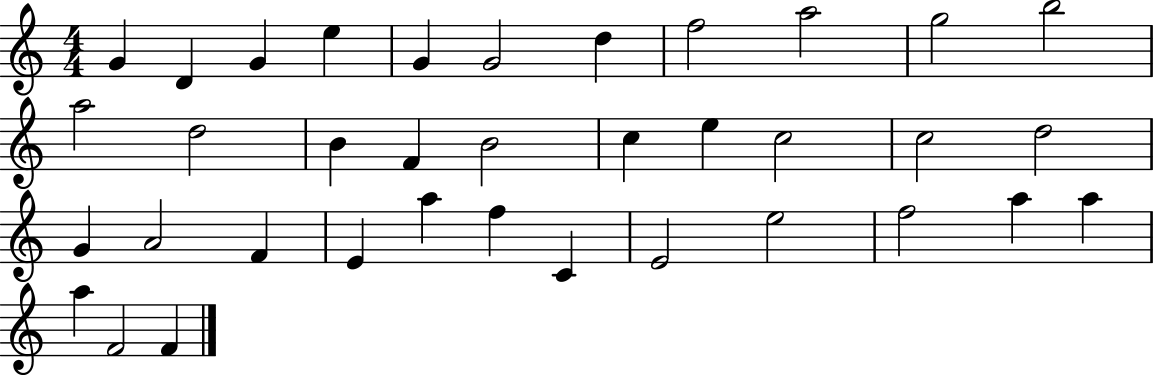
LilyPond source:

{
  \clef treble
  \numericTimeSignature
  \time 4/4
  \key c \major
  g'4 d'4 g'4 e''4 | g'4 g'2 d''4 | f''2 a''2 | g''2 b''2 | \break a''2 d''2 | b'4 f'4 b'2 | c''4 e''4 c''2 | c''2 d''2 | \break g'4 a'2 f'4 | e'4 a''4 f''4 c'4 | e'2 e''2 | f''2 a''4 a''4 | \break a''4 f'2 f'4 | \bar "|."
}